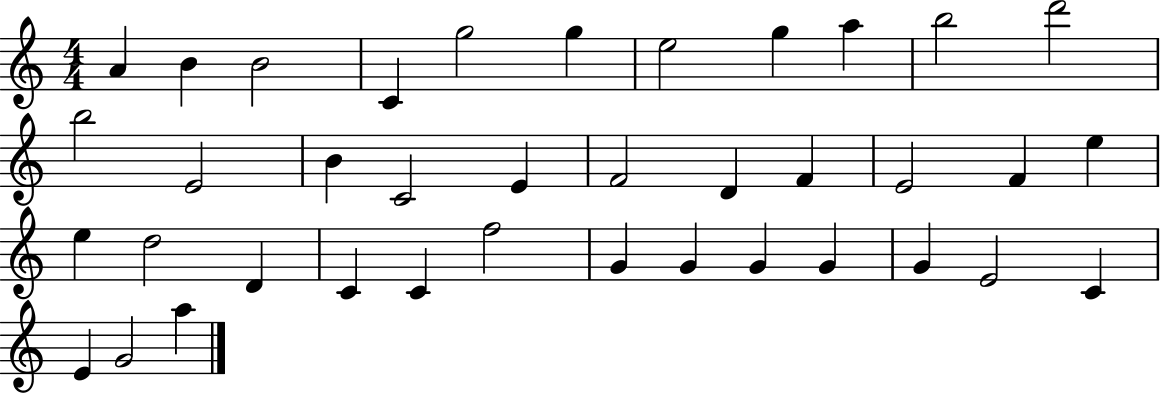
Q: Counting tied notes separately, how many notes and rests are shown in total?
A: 38